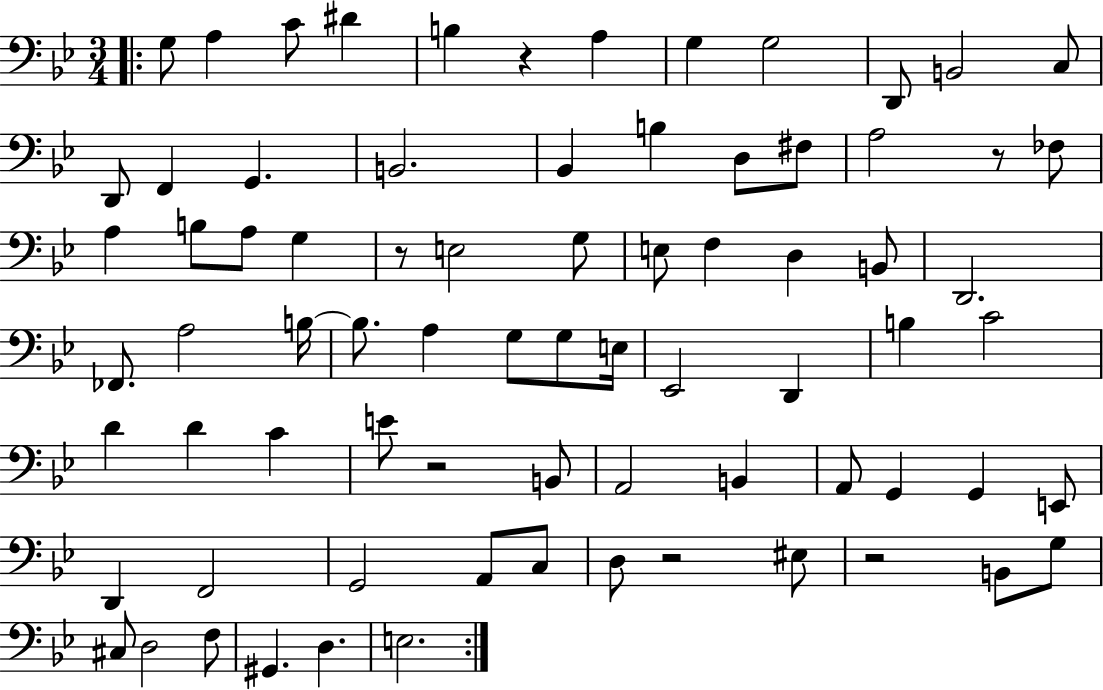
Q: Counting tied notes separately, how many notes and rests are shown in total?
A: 76